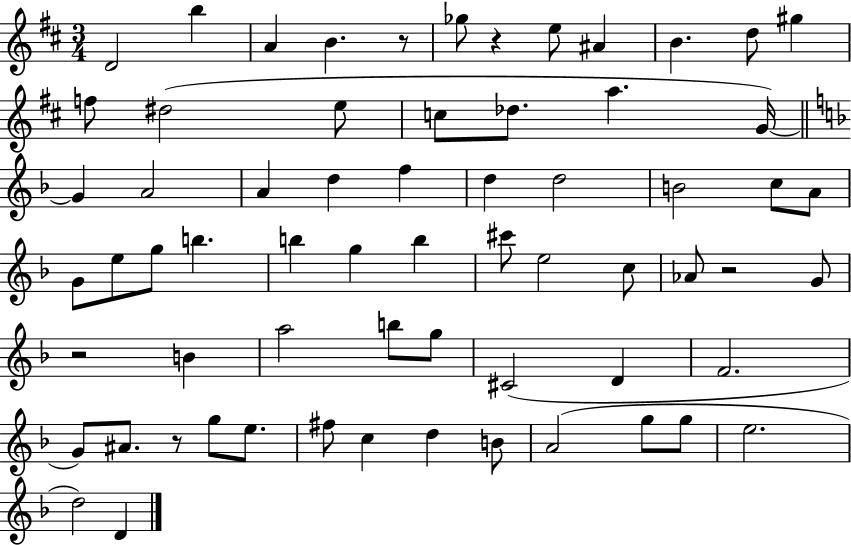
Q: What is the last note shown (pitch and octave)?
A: D4